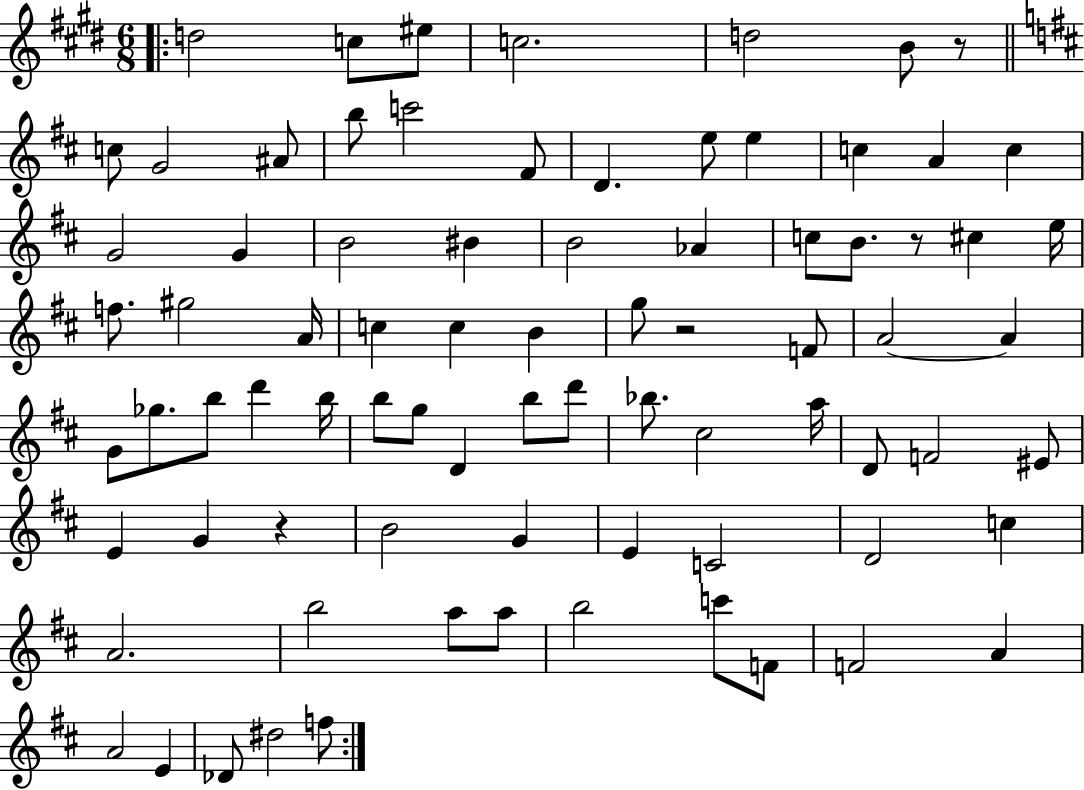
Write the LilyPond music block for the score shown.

{
  \clef treble
  \numericTimeSignature
  \time 6/8
  \key e \major
  \repeat volta 2 { \bar ".|:" d''2 c''8 eis''8 | c''2. | d''2 b'8 r8 | \bar "||" \break \key d \major c''8 g'2 ais'8 | b''8 c'''2 fis'8 | d'4. e''8 e''4 | c''4 a'4 c''4 | \break g'2 g'4 | b'2 bis'4 | b'2 aes'4 | c''8 b'8. r8 cis''4 e''16 | \break f''8. gis''2 a'16 | c''4 c''4 b'4 | g''8 r2 f'8 | a'2~ a'4 | \break g'8 ges''8. b''8 d'''4 b''16 | b''8 g''8 d'4 b''8 d'''8 | bes''8. cis''2 a''16 | d'8 f'2 eis'8 | \break e'4 g'4 r4 | b'2 g'4 | e'4 c'2 | d'2 c''4 | \break a'2. | b''2 a''8 a''8 | b''2 c'''8 f'8 | f'2 a'4 | \break a'2 e'4 | des'8 dis''2 f''8 | }
}